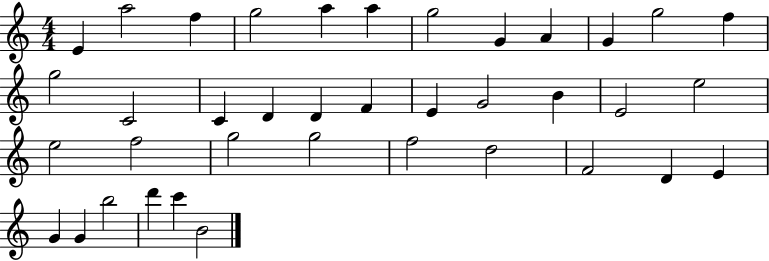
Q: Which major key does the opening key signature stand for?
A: C major